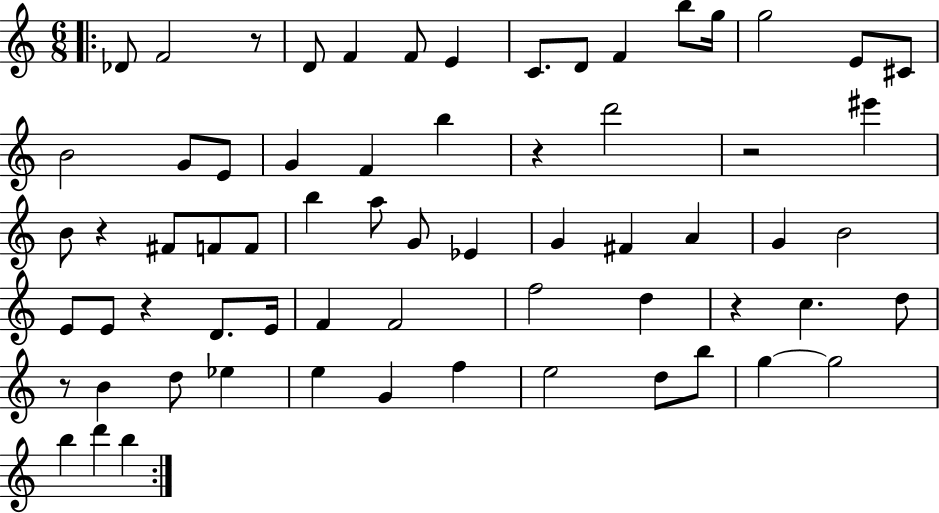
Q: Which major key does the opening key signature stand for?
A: C major